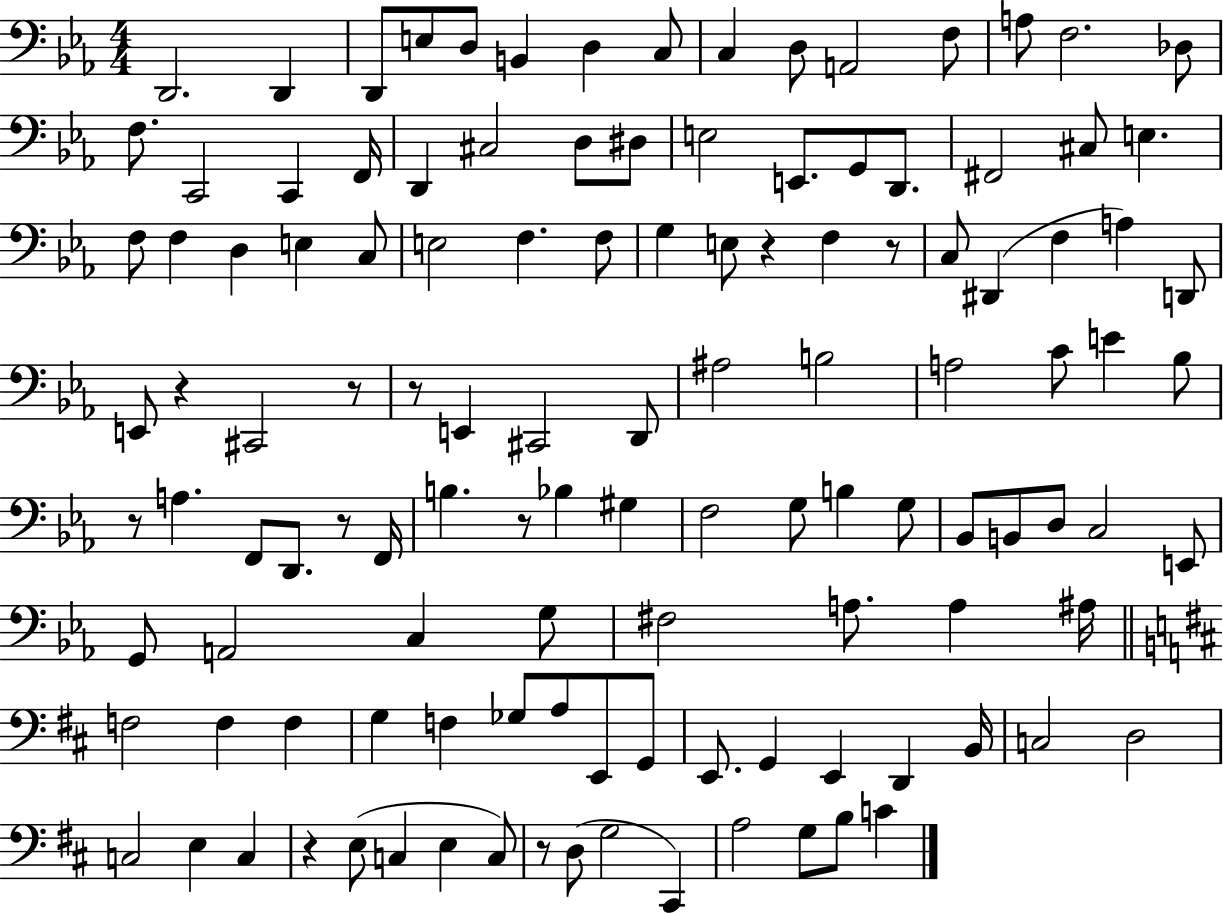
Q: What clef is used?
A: bass